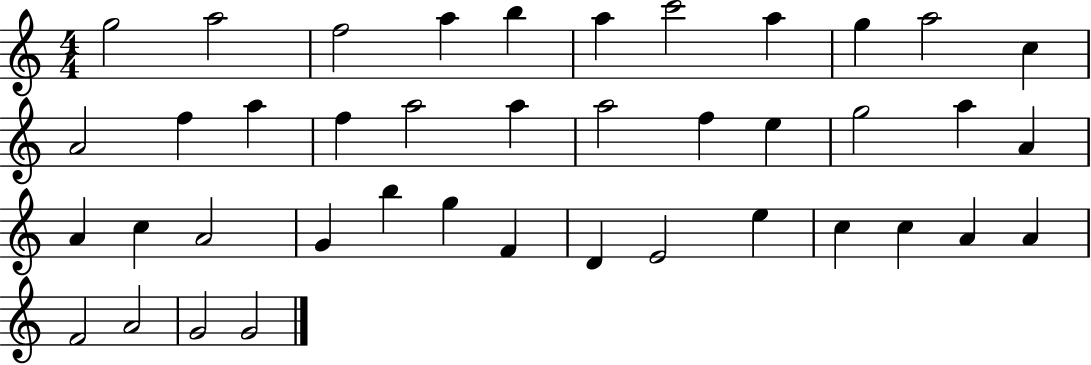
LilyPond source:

{
  \clef treble
  \numericTimeSignature
  \time 4/4
  \key c \major
  g''2 a''2 | f''2 a''4 b''4 | a''4 c'''2 a''4 | g''4 a''2 c''4 | \break a'2 f''4 a''4 | f''4 a''2 a''4 | a''2 f''4 e''4 | g''2 a''4 a'4 | \break a'4 c''4 a'2 | g'4 b''4 g''4 f'4 | d'4 e'2 e''4 | c''4 c''4 a'4 a'4 | \break f'2 a'2 | g'2 g'2 | \bar "|."
}